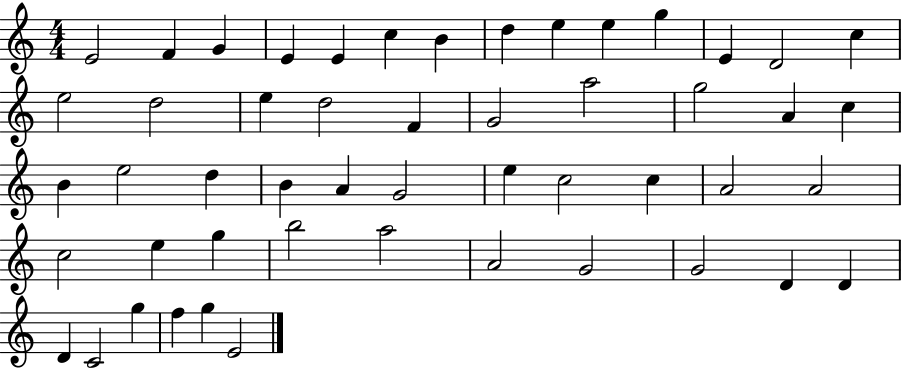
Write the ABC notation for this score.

X:1
T:
M:4/4
L:1/8
K:C
E4 F2 G2 | E2 E2 c2 B2 | d2 e2 e2 g2 | E2 D4 c2 |
e4 d4 | e2 d4 F2 | G4 a4 | g4 A2 c2 |
B2 e4 d2 | B2 A2 G4 | e2 c4 c2 | A4 A4 |
c4 e2 g2 | b4 a4 | A4 G4 | G4 D2 D2 |
D2 C4 g2 | f2 g2 E4 |]